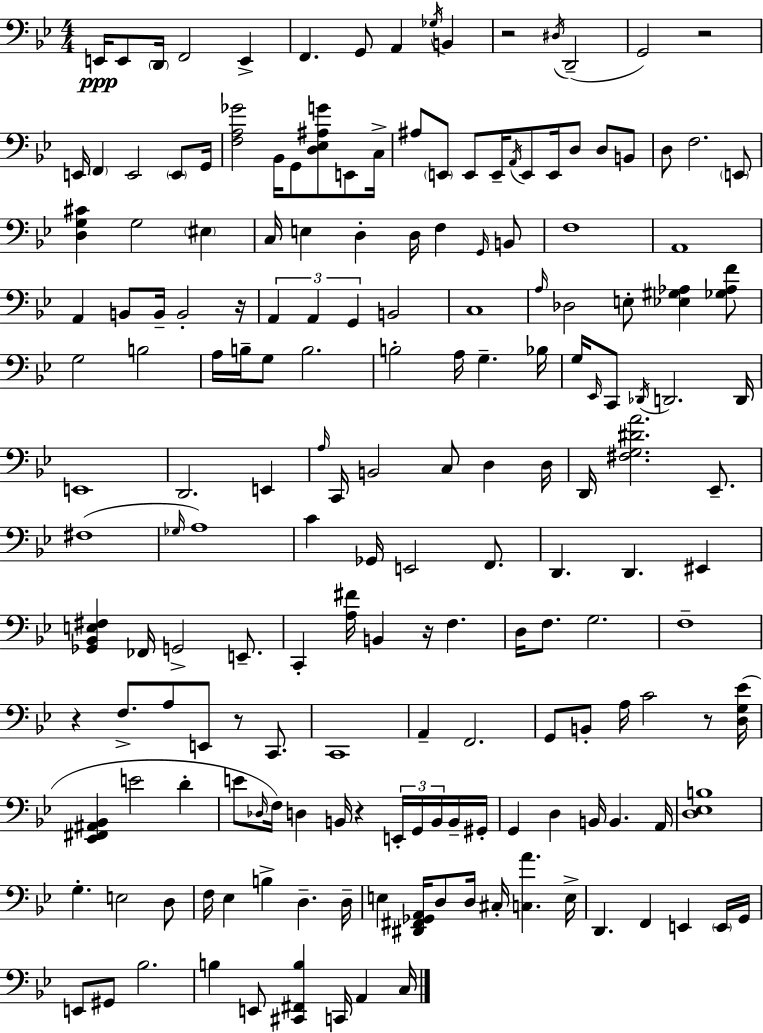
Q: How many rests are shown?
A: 8